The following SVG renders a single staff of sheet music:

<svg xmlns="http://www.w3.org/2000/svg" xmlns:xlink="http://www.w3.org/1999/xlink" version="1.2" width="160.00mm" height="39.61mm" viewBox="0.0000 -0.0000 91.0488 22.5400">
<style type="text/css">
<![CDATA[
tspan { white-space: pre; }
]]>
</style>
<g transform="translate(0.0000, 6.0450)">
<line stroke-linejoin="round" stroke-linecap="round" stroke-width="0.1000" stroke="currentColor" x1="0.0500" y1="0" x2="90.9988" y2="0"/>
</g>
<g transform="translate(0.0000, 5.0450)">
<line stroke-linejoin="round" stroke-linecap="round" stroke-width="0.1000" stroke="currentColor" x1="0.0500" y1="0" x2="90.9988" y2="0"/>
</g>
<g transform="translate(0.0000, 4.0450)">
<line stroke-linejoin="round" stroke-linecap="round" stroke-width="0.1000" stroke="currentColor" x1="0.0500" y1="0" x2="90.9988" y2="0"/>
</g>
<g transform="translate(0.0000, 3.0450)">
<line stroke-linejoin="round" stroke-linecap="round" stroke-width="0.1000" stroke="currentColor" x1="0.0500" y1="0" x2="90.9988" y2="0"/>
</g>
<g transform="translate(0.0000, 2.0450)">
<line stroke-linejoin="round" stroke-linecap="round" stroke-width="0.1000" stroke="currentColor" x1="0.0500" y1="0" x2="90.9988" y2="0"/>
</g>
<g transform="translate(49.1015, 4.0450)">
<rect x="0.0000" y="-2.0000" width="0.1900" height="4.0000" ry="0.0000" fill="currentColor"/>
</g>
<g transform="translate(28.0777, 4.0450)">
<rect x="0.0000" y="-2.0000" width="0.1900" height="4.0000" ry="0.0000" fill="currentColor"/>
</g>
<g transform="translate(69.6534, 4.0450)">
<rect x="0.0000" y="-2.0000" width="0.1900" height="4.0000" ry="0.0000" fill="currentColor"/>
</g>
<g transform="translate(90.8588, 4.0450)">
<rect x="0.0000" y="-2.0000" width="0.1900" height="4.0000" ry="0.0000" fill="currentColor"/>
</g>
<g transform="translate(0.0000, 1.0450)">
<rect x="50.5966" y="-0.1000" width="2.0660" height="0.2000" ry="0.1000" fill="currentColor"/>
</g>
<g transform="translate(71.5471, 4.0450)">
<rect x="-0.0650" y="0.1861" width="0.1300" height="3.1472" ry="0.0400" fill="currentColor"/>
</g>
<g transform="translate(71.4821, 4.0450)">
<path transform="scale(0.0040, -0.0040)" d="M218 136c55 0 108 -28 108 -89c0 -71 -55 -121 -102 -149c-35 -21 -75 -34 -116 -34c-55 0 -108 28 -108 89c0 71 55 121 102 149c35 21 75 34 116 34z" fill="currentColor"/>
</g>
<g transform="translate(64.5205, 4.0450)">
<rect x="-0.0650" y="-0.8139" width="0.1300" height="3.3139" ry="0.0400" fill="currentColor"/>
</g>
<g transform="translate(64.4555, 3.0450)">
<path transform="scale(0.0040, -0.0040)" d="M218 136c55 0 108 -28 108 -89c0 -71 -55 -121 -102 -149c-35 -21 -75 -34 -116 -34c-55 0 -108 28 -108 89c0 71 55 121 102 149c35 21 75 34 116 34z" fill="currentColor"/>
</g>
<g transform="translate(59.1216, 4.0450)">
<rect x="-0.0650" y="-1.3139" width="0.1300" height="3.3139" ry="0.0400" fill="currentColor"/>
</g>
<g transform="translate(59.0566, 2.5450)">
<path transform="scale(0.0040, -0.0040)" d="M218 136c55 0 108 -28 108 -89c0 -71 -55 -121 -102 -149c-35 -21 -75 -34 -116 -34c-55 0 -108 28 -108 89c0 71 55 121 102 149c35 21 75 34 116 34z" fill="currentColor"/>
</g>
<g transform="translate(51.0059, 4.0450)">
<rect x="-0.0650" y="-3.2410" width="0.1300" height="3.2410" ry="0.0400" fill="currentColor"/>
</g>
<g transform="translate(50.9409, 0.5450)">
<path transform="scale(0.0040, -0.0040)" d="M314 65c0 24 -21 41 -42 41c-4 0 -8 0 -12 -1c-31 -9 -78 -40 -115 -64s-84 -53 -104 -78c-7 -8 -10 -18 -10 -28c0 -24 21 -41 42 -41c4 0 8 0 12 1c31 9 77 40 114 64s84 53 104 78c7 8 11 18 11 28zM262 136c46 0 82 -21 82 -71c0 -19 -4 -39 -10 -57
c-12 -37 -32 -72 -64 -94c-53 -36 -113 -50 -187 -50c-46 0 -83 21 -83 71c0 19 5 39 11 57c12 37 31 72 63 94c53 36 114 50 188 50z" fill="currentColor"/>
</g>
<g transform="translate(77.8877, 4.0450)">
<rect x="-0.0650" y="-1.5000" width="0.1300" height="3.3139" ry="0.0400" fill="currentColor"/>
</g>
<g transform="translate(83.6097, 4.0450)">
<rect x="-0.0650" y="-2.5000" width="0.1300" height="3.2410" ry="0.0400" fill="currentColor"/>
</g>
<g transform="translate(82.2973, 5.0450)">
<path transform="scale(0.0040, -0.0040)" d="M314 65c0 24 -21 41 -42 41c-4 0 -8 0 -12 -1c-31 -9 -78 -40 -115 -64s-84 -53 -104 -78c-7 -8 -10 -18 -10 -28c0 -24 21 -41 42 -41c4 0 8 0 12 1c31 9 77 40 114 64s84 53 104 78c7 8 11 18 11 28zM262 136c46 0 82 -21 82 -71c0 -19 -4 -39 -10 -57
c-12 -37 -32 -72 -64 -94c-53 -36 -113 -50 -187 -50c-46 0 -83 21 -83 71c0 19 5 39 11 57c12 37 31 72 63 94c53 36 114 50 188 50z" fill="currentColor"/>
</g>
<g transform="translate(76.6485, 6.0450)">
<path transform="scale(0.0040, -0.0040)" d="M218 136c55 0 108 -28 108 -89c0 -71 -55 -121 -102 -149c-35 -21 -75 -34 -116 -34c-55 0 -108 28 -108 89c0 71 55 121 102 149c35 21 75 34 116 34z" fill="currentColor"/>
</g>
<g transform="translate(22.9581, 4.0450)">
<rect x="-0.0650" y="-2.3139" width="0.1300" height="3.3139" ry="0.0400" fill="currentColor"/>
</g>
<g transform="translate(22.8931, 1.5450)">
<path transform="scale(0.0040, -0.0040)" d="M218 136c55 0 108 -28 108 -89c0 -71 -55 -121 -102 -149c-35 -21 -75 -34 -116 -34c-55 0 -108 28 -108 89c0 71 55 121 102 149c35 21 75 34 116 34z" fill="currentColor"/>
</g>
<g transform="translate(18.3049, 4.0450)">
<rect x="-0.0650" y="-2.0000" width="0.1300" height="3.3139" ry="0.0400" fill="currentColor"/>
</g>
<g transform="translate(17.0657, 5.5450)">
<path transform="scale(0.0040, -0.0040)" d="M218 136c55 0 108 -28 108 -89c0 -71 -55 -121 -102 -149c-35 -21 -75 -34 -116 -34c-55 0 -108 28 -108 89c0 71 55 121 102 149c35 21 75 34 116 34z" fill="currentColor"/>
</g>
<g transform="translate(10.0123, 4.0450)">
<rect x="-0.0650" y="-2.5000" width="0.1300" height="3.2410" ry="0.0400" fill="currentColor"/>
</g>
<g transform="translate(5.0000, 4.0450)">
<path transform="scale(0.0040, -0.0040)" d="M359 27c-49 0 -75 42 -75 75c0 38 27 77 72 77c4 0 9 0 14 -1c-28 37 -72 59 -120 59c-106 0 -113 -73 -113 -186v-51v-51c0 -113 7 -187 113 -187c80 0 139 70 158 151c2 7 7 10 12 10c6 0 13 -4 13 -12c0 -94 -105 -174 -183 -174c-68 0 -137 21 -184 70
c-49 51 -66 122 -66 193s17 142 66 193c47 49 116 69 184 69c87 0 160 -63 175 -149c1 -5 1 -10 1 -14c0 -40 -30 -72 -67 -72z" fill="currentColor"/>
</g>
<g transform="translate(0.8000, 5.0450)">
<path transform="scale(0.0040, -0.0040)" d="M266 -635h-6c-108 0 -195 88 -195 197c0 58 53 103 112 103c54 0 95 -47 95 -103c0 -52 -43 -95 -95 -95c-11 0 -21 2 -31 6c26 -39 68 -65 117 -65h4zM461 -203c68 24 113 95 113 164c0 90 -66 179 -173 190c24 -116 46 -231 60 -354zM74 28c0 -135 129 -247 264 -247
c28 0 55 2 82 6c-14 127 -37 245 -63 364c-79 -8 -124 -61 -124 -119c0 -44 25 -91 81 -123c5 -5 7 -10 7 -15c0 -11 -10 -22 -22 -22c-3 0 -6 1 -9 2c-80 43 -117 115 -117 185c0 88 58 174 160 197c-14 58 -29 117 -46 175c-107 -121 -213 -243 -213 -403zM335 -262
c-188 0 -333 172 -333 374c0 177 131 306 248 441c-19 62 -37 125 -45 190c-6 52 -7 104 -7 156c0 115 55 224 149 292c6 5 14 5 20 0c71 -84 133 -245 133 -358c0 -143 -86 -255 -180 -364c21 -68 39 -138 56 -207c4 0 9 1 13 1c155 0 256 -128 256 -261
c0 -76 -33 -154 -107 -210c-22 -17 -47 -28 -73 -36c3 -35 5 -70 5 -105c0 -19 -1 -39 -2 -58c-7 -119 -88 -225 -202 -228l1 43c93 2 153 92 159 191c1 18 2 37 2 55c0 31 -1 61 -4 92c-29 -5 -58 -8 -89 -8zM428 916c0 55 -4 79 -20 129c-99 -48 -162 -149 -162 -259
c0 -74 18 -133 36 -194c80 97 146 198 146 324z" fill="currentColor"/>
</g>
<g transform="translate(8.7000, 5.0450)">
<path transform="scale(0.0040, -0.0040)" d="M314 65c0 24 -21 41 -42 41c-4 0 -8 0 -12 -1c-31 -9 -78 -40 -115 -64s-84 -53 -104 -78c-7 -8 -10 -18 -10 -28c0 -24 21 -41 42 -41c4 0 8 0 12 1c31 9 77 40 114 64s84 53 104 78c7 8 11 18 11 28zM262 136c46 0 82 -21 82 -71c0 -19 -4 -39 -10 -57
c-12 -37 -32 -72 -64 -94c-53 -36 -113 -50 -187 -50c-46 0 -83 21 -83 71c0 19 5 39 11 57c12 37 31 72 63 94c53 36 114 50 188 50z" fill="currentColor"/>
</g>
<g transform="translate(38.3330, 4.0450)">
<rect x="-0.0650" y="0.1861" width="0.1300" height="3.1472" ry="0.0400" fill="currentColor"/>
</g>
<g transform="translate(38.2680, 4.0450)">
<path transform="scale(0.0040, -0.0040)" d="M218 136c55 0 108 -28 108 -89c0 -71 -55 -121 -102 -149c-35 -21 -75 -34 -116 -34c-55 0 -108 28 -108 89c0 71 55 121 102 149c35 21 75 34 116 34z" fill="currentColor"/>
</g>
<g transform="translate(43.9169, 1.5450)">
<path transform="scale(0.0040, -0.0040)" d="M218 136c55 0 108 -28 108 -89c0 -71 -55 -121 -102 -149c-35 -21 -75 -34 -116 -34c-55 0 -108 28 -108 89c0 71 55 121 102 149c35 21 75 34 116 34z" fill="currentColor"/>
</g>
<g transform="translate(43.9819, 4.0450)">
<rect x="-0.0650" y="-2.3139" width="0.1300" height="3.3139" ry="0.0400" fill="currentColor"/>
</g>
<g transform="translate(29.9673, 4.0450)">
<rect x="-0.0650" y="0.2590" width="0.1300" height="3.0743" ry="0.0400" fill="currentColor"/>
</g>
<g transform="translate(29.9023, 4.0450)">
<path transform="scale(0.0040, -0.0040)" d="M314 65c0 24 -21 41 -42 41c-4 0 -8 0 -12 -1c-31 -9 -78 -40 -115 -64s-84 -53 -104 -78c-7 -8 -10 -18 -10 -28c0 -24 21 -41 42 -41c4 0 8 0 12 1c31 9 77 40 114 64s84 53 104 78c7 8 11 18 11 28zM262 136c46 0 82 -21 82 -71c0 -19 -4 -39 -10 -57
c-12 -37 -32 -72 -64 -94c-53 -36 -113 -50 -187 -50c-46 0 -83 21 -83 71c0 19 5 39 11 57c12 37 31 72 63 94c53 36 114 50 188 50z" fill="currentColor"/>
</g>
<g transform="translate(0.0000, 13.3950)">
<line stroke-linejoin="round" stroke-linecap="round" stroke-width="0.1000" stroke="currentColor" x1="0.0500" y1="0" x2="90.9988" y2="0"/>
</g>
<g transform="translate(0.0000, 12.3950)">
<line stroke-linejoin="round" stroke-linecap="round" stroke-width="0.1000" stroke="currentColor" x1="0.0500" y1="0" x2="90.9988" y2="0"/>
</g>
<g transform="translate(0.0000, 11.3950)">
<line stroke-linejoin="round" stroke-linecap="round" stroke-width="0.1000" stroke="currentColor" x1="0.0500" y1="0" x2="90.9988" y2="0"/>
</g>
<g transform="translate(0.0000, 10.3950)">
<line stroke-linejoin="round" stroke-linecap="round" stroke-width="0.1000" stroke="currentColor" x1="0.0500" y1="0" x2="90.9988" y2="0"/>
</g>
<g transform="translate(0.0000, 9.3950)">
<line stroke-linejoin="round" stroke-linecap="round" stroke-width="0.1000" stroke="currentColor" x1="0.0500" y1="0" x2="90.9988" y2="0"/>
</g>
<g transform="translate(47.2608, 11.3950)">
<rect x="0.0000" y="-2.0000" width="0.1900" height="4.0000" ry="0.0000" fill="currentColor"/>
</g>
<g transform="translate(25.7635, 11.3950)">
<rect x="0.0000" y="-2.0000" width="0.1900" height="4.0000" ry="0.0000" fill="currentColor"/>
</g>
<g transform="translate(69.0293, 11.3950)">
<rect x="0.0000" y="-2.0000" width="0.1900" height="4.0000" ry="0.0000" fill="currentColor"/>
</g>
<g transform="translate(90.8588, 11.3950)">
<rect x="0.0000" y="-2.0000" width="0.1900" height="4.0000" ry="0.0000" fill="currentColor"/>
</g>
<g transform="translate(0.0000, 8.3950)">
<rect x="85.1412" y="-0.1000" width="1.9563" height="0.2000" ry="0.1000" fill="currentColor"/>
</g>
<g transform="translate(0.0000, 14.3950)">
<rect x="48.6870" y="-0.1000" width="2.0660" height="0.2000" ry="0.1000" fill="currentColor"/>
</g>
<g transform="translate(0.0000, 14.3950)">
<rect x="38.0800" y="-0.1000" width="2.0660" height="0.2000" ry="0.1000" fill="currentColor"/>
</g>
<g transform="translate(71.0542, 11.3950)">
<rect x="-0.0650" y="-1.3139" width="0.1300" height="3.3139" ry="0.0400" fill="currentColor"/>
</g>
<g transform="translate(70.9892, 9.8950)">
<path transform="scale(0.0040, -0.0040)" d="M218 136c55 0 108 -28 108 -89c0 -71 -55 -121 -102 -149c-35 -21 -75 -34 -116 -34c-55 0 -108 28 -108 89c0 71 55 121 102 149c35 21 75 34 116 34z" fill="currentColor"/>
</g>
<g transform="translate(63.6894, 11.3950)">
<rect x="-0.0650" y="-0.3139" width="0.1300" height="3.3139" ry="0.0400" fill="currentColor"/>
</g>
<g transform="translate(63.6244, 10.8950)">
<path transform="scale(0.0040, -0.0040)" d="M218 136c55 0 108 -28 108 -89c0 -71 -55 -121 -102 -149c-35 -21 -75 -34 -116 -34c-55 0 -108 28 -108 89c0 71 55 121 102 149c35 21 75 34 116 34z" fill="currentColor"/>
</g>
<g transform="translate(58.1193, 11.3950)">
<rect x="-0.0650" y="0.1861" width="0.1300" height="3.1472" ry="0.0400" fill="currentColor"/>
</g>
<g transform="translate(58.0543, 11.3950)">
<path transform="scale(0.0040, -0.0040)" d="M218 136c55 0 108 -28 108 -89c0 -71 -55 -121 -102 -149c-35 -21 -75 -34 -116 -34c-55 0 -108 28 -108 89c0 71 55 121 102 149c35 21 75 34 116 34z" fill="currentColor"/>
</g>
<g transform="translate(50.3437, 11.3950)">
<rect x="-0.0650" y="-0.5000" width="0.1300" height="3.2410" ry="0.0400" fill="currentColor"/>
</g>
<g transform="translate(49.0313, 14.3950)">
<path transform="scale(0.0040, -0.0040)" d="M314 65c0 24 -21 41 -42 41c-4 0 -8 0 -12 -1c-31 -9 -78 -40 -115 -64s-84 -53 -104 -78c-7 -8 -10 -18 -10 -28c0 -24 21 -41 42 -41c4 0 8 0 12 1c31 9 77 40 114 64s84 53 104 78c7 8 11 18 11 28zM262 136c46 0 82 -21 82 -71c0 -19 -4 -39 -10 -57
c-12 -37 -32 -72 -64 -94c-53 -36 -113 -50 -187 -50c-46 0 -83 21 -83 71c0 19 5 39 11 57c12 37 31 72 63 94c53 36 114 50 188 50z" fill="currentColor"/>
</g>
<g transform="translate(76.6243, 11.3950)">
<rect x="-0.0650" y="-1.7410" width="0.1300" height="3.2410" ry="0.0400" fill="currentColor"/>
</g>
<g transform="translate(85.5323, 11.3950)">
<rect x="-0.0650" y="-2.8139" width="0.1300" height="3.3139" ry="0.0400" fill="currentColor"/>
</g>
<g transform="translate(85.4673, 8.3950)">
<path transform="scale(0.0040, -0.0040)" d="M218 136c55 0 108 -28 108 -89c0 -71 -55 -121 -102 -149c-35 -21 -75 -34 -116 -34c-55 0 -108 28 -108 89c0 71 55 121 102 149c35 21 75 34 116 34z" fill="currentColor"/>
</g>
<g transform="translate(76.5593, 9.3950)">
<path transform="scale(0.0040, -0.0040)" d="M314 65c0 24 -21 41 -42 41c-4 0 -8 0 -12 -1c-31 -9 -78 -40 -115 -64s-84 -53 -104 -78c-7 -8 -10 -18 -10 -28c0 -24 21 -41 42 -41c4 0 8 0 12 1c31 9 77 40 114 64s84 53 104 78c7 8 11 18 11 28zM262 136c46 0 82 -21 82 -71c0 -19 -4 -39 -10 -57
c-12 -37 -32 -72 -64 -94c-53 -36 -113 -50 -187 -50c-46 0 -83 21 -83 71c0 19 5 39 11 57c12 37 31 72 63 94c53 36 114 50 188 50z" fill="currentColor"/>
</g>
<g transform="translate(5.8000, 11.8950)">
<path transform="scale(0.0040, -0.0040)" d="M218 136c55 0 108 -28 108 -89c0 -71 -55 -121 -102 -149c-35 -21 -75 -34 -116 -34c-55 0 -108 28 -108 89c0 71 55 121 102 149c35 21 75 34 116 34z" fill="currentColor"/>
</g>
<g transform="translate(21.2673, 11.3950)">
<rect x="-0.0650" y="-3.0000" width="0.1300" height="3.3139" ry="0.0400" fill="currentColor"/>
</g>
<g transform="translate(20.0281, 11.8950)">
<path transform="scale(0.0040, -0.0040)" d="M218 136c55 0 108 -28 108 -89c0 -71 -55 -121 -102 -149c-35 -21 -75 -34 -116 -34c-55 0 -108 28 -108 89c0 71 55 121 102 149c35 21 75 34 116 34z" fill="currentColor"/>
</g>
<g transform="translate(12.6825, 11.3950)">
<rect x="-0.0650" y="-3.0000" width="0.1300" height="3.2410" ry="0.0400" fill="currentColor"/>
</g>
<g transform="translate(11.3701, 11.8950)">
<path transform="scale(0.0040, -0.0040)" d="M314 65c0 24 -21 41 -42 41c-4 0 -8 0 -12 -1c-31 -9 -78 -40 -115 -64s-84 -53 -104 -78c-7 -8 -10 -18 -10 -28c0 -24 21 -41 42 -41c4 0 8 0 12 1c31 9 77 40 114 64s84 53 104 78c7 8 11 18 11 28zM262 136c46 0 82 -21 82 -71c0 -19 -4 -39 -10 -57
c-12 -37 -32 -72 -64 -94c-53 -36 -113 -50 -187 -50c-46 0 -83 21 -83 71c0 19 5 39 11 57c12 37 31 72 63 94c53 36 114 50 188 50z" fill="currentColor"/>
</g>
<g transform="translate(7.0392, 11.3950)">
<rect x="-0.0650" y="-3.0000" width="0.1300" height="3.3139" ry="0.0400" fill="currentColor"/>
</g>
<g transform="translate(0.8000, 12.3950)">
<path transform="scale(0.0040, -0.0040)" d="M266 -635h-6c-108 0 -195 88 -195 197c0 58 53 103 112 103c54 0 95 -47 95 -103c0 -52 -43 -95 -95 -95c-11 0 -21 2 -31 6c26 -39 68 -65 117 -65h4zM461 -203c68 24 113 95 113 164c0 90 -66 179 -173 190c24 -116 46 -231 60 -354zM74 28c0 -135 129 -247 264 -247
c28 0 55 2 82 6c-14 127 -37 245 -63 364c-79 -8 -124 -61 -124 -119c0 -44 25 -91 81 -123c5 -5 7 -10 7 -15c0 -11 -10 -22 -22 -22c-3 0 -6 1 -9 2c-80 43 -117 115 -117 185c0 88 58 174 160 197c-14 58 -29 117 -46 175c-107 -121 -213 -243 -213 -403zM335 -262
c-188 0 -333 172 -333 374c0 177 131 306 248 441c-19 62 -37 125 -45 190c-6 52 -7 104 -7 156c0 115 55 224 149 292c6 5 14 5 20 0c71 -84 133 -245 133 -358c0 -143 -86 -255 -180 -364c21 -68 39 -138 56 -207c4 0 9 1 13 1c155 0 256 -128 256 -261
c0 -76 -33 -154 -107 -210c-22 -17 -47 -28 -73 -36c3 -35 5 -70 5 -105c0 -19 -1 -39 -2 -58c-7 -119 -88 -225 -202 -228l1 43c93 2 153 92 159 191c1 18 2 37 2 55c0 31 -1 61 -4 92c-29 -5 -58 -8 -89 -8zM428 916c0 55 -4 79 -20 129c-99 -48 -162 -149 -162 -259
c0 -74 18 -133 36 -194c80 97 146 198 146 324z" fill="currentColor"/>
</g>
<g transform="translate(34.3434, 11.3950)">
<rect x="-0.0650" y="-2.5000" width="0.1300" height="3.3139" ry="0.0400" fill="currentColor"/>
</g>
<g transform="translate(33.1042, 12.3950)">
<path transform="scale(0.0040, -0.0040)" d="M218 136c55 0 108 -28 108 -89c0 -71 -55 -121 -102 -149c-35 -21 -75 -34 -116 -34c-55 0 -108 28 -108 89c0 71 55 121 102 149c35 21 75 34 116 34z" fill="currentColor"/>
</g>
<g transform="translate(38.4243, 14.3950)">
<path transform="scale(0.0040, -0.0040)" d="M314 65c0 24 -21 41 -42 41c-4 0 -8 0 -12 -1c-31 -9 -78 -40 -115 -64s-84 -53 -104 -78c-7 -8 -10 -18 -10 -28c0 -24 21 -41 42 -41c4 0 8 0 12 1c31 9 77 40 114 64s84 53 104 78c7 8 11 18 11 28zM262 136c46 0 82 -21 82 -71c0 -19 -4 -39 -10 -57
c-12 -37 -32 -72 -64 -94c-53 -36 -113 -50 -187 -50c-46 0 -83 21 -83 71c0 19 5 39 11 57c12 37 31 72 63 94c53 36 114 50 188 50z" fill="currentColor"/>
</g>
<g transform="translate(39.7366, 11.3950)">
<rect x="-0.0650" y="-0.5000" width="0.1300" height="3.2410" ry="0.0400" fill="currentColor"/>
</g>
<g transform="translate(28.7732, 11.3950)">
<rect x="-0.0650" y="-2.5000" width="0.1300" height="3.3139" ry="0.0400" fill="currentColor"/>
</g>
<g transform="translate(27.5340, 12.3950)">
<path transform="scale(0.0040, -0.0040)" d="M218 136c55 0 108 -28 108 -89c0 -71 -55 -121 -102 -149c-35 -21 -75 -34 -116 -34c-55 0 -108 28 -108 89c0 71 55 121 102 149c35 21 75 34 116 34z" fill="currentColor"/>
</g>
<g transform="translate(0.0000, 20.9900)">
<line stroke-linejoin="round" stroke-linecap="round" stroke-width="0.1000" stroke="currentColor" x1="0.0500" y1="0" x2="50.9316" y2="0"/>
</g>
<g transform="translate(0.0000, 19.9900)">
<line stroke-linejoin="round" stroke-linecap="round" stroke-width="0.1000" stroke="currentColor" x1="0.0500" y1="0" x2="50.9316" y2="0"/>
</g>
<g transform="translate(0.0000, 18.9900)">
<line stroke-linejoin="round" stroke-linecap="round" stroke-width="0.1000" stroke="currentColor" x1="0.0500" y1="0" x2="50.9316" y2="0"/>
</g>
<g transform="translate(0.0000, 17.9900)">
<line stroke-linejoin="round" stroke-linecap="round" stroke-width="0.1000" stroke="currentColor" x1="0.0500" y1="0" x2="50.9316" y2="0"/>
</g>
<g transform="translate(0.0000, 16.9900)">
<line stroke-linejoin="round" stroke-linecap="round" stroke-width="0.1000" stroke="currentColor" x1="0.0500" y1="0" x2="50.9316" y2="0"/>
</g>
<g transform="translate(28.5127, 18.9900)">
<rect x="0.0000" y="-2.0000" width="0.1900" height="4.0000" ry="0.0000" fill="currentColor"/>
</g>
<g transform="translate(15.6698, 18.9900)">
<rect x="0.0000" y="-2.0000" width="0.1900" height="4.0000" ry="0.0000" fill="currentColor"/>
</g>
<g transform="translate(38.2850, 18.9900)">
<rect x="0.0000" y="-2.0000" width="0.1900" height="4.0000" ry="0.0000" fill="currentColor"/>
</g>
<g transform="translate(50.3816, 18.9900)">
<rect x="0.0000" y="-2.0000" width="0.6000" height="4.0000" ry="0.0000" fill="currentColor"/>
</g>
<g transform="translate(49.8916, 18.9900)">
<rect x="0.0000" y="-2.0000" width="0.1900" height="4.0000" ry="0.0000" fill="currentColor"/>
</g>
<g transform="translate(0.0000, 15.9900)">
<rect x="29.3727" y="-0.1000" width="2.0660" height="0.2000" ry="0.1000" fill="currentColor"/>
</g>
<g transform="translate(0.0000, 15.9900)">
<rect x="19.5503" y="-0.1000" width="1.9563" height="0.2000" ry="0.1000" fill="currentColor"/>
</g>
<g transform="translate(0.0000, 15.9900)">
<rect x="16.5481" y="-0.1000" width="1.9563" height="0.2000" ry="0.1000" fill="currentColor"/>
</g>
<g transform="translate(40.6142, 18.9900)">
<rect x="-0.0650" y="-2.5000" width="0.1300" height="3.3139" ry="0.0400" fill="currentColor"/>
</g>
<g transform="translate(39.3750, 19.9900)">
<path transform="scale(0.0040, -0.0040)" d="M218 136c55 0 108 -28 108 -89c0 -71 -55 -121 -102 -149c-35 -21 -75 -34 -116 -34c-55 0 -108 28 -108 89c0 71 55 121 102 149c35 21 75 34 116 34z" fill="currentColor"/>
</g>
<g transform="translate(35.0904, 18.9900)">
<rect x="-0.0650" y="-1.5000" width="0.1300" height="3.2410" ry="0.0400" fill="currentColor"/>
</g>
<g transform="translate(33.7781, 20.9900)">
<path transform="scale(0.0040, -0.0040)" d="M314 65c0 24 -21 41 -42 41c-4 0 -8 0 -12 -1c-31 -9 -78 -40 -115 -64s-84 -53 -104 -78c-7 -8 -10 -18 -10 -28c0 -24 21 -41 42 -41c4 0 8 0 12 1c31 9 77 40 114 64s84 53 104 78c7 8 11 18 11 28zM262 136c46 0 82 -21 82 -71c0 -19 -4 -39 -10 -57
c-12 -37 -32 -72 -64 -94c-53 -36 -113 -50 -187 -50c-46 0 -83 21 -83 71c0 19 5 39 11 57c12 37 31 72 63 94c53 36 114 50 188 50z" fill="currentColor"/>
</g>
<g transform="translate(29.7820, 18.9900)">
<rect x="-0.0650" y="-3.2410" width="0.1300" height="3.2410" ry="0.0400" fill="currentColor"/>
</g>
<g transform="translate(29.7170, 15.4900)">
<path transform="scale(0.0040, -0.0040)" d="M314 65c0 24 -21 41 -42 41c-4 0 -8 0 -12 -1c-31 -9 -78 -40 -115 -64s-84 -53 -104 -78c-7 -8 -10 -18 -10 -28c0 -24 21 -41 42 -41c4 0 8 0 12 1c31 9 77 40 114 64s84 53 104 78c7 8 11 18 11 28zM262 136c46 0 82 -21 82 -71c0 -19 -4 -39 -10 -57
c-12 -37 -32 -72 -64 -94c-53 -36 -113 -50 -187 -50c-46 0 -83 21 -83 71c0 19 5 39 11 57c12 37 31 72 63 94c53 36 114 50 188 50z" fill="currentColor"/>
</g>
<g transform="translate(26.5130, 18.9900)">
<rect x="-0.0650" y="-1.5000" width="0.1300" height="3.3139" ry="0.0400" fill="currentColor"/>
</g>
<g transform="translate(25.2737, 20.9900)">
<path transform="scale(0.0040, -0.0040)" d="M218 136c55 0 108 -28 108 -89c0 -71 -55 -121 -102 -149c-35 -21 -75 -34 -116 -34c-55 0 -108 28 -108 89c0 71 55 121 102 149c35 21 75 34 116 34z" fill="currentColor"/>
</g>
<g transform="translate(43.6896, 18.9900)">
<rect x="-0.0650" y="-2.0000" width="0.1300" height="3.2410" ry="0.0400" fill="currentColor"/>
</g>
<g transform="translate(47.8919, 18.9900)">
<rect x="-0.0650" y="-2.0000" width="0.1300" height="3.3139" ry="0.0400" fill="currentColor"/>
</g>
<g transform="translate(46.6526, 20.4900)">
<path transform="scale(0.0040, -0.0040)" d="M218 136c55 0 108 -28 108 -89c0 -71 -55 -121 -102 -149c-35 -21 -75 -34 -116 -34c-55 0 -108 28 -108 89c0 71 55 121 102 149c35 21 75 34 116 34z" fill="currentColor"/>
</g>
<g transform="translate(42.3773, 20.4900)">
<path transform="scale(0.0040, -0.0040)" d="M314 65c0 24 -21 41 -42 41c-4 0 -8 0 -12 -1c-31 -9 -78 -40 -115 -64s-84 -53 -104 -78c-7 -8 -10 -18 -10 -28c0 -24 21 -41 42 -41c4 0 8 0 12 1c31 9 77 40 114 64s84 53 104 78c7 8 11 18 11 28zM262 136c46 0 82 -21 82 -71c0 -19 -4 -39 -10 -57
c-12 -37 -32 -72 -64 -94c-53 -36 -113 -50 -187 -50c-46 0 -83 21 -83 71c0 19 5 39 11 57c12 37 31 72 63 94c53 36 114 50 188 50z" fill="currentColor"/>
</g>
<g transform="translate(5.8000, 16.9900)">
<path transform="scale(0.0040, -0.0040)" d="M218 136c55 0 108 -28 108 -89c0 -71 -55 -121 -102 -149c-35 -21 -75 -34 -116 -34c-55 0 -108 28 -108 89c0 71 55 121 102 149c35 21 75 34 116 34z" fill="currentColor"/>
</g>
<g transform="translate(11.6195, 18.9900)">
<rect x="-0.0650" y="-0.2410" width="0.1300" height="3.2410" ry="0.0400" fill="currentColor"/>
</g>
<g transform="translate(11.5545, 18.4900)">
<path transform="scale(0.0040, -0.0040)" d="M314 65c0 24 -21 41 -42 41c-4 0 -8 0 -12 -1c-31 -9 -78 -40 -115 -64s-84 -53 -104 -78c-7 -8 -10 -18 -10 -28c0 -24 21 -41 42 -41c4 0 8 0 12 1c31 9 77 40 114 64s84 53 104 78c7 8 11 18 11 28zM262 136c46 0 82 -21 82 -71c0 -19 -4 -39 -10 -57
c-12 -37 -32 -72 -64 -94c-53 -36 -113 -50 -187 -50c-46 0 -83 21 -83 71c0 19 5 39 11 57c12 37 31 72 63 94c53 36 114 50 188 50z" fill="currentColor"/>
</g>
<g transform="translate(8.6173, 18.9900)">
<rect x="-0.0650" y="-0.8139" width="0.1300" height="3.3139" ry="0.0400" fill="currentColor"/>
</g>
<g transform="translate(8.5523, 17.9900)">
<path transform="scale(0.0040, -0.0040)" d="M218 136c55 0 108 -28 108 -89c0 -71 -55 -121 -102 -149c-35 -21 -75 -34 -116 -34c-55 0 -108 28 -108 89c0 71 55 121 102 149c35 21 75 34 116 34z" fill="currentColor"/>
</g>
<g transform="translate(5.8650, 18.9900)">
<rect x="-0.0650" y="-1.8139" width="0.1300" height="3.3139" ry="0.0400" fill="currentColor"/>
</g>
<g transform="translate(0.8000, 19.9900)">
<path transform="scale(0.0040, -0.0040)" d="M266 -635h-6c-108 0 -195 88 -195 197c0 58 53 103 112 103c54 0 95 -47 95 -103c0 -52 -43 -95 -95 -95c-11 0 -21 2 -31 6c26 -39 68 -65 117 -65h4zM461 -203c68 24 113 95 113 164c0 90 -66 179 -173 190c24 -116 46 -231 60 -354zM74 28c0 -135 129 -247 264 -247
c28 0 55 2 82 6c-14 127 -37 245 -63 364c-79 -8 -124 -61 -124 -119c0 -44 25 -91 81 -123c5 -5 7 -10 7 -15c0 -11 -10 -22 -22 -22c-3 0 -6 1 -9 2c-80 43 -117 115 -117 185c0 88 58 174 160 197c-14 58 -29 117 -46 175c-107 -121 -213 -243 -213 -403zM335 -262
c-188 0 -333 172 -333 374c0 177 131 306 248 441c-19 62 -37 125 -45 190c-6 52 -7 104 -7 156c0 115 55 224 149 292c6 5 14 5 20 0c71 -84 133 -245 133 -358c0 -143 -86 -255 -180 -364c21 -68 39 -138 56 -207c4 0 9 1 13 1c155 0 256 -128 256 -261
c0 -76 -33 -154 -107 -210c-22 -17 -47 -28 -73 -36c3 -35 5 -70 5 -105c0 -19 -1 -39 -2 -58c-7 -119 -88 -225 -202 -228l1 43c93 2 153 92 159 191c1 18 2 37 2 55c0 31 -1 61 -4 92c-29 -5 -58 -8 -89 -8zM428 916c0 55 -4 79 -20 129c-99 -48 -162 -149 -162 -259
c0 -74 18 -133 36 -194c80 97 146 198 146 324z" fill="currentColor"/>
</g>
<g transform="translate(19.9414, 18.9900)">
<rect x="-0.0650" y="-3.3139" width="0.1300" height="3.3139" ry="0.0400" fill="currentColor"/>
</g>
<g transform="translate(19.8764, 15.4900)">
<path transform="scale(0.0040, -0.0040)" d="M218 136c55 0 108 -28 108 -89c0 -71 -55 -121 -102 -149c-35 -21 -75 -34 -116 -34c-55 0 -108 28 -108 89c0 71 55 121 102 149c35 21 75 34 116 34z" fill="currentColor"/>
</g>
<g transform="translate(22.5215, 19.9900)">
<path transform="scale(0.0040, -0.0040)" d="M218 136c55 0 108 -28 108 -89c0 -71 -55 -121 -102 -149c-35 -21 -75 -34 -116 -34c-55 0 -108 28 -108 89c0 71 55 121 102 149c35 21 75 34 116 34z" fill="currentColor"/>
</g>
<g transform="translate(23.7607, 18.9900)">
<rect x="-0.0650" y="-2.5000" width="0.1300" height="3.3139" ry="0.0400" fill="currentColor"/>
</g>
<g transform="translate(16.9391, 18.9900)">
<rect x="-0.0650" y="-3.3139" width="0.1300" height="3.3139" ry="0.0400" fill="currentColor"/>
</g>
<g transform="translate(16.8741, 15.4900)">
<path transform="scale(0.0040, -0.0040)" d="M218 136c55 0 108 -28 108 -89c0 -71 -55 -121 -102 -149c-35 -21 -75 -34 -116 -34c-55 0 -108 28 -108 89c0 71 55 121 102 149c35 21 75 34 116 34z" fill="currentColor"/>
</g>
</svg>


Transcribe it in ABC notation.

X:1
T:
M:C
L:1/8
K:C
G4 F2 g2 | B4 B2 g2 | b4 e2 d2 | B2 E2 G4 |
A2 A4 A2 | G2 G2 C4 | C4 B2 c2 | e2 f4 a2 |
f2 d2 c4 | b2 b2 G2 E2 | b4 E4 | G2 F4 F2 |]